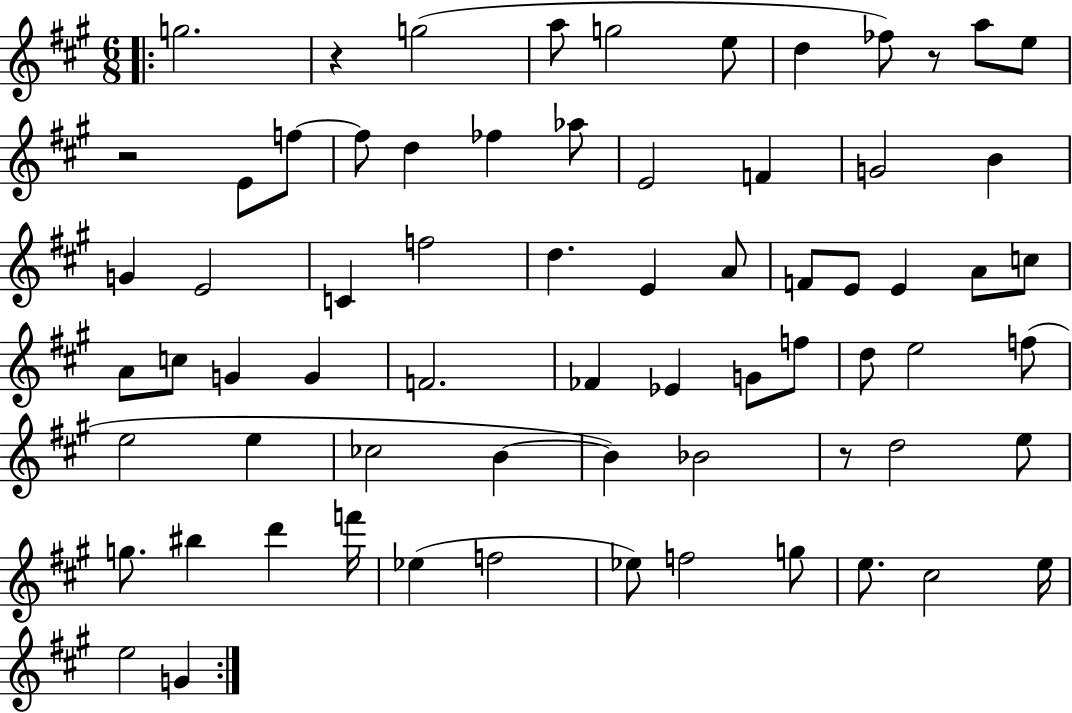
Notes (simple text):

G5/h. R/q G5/h A5/e G5/h E5/e D5/q Fb5/e R/e A5/e E5/e R/h E4/e F5/e F5/e D5/q Fb5/q Ab5/e E4/h F4/q G4/h B4/q G4/q E4/h C4/q F5/h D5/q. E4/q A4/e F4/e E4/e E4/q A4/e C5/e A4/e C5/e G4/q G4/q F4/h. Fb4/q Eb4/q G4/e F5/e D5/e E5/h F5/e E5/h E5/q Cb5/h B4/q B4/q Bb4/h R/e D5/h E5/e G5/e. B#5/q D6/q F6/s Eb5/q F5/h Eb5/e F5/h G5/e E5/e. C#5/h E5/s E5/h G4/q